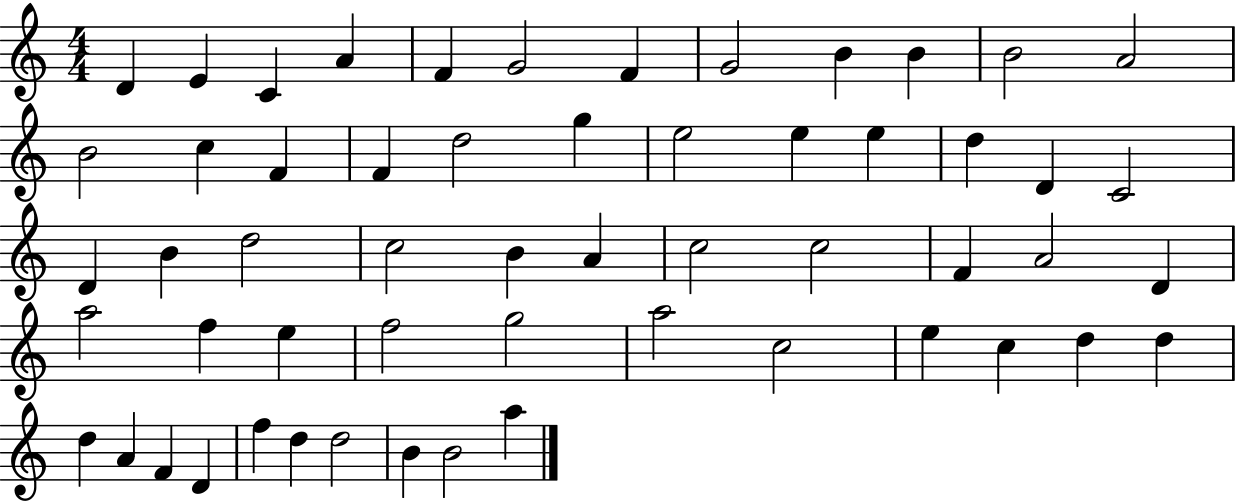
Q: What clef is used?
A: treble